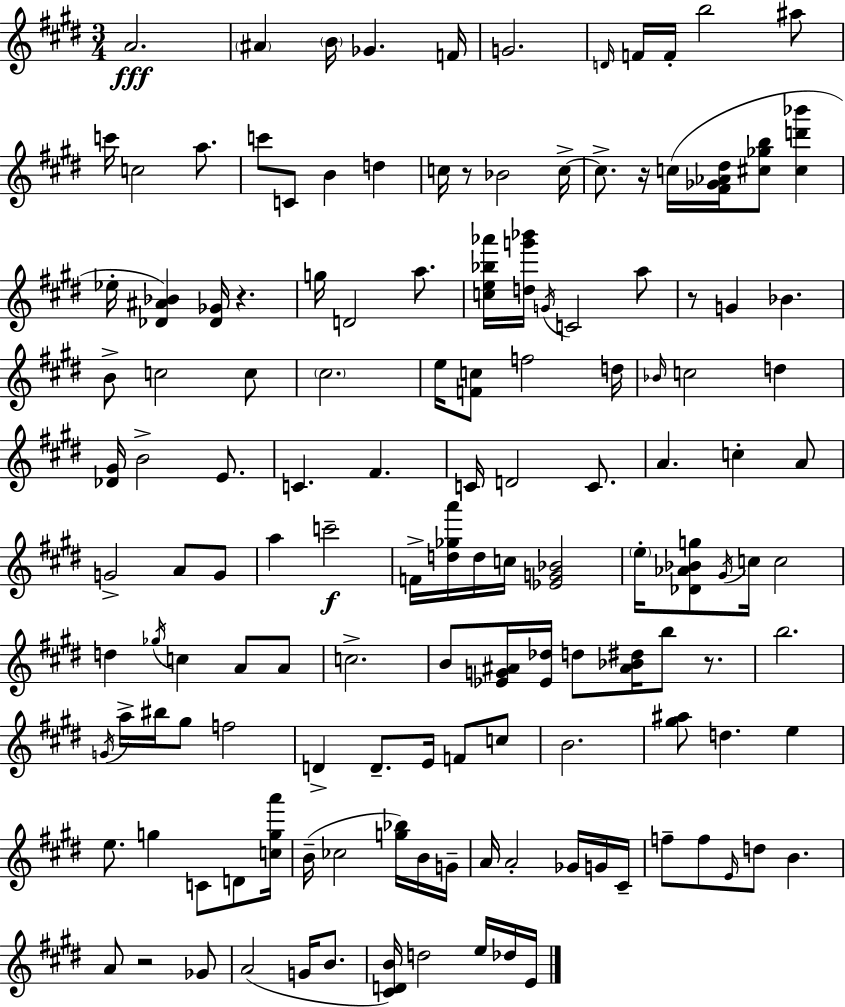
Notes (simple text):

A4/h. A#4/q B4/s Gb4/q. F4/s G4/h. {D4/s} F4/s F4/s B5/h A#5/e C6/s C5/h A5/e. C6/e C4/e B4/q D5/q C5/s R/e Bb4/h C5/s C5/e. R/s C5/s [F#4,Gb4,Ab4,D#5]/s [C#5,Gb5,B5]/e [C#5,D6,Bb6]/q Eb5/s [Db4,A#4,Bb4]/q [Db4,Gb4]/s R/q. G5/s D4/h A5/e. [C5,E5,Bb5,Ab6]/s [D5,G6,Bb6]/s {G4/s} C4/h A5/e R/e G4/q Bb4/q. B4/e C5/h C5/e C#5/h. E5/s [F4,C5]/e F5/h D5/s {Bb4/s} C5/h D5/q [Db4,G#4]/s B4/h E4/e. C4/q. F#4/q. C4/s D4/h C4/e. A4/q. C5/q A4/e G4/h A4/e G4/e A5/q C6/h F4/s [D5,Gb5,A6]/s D5/s C5/s [Eb4,G4,Bb4]/h E5/s [Db4,Ab4,Bb4,G5]/e {G#4/s} C5/s C5/h D5/q {Gb5/s} C5/q A4/e A4/e C5/h. B4/e [Eb4,G4,A#4]/s [Eb4,Db5]/s D5/e [A#4,Bb4,D#5]/s B5/e R/e. B5/h. {G4/s} A5/s B#5/s G#5/e F5/h D4/q D4/e. E4/s F4/e C5/e B4/h. [G#5,A#5]/e D5/q. E5/q E5/e. G5/q C4/e D4/e [C5,G5,A6]/s B4/s Cb5/h [G5,Bb5]/s B4/s G4/s A4/s A4/h Gb4/s G4/s C#4/s F5/e F5/e {E4/s} D5/e B4/q. A4/e R/h Gb4/e A4/h G4/s B4/e. [C#4,D4,B4]/s D5/h E5/s Db5/s E4/s